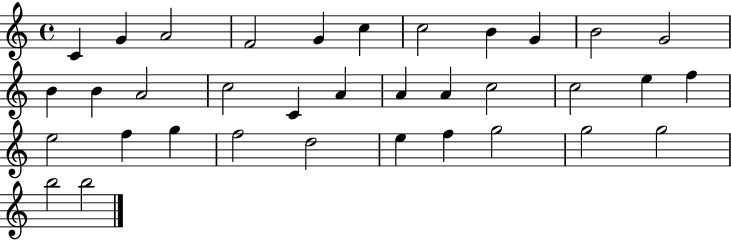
X:1
T:
M:C
L:1/8
K:C
C2 G2 A4 | F4 G2 c2 | c4 B2 G2 | B4 G4 |
B2 B2 A4 | c4 C2 A2 | A2 A2 c4 | c4 e2 f2 |
e4 f2 g2 | f4 d4 | e2 f2 g4 | g4 g4 |
b4 b4 |]